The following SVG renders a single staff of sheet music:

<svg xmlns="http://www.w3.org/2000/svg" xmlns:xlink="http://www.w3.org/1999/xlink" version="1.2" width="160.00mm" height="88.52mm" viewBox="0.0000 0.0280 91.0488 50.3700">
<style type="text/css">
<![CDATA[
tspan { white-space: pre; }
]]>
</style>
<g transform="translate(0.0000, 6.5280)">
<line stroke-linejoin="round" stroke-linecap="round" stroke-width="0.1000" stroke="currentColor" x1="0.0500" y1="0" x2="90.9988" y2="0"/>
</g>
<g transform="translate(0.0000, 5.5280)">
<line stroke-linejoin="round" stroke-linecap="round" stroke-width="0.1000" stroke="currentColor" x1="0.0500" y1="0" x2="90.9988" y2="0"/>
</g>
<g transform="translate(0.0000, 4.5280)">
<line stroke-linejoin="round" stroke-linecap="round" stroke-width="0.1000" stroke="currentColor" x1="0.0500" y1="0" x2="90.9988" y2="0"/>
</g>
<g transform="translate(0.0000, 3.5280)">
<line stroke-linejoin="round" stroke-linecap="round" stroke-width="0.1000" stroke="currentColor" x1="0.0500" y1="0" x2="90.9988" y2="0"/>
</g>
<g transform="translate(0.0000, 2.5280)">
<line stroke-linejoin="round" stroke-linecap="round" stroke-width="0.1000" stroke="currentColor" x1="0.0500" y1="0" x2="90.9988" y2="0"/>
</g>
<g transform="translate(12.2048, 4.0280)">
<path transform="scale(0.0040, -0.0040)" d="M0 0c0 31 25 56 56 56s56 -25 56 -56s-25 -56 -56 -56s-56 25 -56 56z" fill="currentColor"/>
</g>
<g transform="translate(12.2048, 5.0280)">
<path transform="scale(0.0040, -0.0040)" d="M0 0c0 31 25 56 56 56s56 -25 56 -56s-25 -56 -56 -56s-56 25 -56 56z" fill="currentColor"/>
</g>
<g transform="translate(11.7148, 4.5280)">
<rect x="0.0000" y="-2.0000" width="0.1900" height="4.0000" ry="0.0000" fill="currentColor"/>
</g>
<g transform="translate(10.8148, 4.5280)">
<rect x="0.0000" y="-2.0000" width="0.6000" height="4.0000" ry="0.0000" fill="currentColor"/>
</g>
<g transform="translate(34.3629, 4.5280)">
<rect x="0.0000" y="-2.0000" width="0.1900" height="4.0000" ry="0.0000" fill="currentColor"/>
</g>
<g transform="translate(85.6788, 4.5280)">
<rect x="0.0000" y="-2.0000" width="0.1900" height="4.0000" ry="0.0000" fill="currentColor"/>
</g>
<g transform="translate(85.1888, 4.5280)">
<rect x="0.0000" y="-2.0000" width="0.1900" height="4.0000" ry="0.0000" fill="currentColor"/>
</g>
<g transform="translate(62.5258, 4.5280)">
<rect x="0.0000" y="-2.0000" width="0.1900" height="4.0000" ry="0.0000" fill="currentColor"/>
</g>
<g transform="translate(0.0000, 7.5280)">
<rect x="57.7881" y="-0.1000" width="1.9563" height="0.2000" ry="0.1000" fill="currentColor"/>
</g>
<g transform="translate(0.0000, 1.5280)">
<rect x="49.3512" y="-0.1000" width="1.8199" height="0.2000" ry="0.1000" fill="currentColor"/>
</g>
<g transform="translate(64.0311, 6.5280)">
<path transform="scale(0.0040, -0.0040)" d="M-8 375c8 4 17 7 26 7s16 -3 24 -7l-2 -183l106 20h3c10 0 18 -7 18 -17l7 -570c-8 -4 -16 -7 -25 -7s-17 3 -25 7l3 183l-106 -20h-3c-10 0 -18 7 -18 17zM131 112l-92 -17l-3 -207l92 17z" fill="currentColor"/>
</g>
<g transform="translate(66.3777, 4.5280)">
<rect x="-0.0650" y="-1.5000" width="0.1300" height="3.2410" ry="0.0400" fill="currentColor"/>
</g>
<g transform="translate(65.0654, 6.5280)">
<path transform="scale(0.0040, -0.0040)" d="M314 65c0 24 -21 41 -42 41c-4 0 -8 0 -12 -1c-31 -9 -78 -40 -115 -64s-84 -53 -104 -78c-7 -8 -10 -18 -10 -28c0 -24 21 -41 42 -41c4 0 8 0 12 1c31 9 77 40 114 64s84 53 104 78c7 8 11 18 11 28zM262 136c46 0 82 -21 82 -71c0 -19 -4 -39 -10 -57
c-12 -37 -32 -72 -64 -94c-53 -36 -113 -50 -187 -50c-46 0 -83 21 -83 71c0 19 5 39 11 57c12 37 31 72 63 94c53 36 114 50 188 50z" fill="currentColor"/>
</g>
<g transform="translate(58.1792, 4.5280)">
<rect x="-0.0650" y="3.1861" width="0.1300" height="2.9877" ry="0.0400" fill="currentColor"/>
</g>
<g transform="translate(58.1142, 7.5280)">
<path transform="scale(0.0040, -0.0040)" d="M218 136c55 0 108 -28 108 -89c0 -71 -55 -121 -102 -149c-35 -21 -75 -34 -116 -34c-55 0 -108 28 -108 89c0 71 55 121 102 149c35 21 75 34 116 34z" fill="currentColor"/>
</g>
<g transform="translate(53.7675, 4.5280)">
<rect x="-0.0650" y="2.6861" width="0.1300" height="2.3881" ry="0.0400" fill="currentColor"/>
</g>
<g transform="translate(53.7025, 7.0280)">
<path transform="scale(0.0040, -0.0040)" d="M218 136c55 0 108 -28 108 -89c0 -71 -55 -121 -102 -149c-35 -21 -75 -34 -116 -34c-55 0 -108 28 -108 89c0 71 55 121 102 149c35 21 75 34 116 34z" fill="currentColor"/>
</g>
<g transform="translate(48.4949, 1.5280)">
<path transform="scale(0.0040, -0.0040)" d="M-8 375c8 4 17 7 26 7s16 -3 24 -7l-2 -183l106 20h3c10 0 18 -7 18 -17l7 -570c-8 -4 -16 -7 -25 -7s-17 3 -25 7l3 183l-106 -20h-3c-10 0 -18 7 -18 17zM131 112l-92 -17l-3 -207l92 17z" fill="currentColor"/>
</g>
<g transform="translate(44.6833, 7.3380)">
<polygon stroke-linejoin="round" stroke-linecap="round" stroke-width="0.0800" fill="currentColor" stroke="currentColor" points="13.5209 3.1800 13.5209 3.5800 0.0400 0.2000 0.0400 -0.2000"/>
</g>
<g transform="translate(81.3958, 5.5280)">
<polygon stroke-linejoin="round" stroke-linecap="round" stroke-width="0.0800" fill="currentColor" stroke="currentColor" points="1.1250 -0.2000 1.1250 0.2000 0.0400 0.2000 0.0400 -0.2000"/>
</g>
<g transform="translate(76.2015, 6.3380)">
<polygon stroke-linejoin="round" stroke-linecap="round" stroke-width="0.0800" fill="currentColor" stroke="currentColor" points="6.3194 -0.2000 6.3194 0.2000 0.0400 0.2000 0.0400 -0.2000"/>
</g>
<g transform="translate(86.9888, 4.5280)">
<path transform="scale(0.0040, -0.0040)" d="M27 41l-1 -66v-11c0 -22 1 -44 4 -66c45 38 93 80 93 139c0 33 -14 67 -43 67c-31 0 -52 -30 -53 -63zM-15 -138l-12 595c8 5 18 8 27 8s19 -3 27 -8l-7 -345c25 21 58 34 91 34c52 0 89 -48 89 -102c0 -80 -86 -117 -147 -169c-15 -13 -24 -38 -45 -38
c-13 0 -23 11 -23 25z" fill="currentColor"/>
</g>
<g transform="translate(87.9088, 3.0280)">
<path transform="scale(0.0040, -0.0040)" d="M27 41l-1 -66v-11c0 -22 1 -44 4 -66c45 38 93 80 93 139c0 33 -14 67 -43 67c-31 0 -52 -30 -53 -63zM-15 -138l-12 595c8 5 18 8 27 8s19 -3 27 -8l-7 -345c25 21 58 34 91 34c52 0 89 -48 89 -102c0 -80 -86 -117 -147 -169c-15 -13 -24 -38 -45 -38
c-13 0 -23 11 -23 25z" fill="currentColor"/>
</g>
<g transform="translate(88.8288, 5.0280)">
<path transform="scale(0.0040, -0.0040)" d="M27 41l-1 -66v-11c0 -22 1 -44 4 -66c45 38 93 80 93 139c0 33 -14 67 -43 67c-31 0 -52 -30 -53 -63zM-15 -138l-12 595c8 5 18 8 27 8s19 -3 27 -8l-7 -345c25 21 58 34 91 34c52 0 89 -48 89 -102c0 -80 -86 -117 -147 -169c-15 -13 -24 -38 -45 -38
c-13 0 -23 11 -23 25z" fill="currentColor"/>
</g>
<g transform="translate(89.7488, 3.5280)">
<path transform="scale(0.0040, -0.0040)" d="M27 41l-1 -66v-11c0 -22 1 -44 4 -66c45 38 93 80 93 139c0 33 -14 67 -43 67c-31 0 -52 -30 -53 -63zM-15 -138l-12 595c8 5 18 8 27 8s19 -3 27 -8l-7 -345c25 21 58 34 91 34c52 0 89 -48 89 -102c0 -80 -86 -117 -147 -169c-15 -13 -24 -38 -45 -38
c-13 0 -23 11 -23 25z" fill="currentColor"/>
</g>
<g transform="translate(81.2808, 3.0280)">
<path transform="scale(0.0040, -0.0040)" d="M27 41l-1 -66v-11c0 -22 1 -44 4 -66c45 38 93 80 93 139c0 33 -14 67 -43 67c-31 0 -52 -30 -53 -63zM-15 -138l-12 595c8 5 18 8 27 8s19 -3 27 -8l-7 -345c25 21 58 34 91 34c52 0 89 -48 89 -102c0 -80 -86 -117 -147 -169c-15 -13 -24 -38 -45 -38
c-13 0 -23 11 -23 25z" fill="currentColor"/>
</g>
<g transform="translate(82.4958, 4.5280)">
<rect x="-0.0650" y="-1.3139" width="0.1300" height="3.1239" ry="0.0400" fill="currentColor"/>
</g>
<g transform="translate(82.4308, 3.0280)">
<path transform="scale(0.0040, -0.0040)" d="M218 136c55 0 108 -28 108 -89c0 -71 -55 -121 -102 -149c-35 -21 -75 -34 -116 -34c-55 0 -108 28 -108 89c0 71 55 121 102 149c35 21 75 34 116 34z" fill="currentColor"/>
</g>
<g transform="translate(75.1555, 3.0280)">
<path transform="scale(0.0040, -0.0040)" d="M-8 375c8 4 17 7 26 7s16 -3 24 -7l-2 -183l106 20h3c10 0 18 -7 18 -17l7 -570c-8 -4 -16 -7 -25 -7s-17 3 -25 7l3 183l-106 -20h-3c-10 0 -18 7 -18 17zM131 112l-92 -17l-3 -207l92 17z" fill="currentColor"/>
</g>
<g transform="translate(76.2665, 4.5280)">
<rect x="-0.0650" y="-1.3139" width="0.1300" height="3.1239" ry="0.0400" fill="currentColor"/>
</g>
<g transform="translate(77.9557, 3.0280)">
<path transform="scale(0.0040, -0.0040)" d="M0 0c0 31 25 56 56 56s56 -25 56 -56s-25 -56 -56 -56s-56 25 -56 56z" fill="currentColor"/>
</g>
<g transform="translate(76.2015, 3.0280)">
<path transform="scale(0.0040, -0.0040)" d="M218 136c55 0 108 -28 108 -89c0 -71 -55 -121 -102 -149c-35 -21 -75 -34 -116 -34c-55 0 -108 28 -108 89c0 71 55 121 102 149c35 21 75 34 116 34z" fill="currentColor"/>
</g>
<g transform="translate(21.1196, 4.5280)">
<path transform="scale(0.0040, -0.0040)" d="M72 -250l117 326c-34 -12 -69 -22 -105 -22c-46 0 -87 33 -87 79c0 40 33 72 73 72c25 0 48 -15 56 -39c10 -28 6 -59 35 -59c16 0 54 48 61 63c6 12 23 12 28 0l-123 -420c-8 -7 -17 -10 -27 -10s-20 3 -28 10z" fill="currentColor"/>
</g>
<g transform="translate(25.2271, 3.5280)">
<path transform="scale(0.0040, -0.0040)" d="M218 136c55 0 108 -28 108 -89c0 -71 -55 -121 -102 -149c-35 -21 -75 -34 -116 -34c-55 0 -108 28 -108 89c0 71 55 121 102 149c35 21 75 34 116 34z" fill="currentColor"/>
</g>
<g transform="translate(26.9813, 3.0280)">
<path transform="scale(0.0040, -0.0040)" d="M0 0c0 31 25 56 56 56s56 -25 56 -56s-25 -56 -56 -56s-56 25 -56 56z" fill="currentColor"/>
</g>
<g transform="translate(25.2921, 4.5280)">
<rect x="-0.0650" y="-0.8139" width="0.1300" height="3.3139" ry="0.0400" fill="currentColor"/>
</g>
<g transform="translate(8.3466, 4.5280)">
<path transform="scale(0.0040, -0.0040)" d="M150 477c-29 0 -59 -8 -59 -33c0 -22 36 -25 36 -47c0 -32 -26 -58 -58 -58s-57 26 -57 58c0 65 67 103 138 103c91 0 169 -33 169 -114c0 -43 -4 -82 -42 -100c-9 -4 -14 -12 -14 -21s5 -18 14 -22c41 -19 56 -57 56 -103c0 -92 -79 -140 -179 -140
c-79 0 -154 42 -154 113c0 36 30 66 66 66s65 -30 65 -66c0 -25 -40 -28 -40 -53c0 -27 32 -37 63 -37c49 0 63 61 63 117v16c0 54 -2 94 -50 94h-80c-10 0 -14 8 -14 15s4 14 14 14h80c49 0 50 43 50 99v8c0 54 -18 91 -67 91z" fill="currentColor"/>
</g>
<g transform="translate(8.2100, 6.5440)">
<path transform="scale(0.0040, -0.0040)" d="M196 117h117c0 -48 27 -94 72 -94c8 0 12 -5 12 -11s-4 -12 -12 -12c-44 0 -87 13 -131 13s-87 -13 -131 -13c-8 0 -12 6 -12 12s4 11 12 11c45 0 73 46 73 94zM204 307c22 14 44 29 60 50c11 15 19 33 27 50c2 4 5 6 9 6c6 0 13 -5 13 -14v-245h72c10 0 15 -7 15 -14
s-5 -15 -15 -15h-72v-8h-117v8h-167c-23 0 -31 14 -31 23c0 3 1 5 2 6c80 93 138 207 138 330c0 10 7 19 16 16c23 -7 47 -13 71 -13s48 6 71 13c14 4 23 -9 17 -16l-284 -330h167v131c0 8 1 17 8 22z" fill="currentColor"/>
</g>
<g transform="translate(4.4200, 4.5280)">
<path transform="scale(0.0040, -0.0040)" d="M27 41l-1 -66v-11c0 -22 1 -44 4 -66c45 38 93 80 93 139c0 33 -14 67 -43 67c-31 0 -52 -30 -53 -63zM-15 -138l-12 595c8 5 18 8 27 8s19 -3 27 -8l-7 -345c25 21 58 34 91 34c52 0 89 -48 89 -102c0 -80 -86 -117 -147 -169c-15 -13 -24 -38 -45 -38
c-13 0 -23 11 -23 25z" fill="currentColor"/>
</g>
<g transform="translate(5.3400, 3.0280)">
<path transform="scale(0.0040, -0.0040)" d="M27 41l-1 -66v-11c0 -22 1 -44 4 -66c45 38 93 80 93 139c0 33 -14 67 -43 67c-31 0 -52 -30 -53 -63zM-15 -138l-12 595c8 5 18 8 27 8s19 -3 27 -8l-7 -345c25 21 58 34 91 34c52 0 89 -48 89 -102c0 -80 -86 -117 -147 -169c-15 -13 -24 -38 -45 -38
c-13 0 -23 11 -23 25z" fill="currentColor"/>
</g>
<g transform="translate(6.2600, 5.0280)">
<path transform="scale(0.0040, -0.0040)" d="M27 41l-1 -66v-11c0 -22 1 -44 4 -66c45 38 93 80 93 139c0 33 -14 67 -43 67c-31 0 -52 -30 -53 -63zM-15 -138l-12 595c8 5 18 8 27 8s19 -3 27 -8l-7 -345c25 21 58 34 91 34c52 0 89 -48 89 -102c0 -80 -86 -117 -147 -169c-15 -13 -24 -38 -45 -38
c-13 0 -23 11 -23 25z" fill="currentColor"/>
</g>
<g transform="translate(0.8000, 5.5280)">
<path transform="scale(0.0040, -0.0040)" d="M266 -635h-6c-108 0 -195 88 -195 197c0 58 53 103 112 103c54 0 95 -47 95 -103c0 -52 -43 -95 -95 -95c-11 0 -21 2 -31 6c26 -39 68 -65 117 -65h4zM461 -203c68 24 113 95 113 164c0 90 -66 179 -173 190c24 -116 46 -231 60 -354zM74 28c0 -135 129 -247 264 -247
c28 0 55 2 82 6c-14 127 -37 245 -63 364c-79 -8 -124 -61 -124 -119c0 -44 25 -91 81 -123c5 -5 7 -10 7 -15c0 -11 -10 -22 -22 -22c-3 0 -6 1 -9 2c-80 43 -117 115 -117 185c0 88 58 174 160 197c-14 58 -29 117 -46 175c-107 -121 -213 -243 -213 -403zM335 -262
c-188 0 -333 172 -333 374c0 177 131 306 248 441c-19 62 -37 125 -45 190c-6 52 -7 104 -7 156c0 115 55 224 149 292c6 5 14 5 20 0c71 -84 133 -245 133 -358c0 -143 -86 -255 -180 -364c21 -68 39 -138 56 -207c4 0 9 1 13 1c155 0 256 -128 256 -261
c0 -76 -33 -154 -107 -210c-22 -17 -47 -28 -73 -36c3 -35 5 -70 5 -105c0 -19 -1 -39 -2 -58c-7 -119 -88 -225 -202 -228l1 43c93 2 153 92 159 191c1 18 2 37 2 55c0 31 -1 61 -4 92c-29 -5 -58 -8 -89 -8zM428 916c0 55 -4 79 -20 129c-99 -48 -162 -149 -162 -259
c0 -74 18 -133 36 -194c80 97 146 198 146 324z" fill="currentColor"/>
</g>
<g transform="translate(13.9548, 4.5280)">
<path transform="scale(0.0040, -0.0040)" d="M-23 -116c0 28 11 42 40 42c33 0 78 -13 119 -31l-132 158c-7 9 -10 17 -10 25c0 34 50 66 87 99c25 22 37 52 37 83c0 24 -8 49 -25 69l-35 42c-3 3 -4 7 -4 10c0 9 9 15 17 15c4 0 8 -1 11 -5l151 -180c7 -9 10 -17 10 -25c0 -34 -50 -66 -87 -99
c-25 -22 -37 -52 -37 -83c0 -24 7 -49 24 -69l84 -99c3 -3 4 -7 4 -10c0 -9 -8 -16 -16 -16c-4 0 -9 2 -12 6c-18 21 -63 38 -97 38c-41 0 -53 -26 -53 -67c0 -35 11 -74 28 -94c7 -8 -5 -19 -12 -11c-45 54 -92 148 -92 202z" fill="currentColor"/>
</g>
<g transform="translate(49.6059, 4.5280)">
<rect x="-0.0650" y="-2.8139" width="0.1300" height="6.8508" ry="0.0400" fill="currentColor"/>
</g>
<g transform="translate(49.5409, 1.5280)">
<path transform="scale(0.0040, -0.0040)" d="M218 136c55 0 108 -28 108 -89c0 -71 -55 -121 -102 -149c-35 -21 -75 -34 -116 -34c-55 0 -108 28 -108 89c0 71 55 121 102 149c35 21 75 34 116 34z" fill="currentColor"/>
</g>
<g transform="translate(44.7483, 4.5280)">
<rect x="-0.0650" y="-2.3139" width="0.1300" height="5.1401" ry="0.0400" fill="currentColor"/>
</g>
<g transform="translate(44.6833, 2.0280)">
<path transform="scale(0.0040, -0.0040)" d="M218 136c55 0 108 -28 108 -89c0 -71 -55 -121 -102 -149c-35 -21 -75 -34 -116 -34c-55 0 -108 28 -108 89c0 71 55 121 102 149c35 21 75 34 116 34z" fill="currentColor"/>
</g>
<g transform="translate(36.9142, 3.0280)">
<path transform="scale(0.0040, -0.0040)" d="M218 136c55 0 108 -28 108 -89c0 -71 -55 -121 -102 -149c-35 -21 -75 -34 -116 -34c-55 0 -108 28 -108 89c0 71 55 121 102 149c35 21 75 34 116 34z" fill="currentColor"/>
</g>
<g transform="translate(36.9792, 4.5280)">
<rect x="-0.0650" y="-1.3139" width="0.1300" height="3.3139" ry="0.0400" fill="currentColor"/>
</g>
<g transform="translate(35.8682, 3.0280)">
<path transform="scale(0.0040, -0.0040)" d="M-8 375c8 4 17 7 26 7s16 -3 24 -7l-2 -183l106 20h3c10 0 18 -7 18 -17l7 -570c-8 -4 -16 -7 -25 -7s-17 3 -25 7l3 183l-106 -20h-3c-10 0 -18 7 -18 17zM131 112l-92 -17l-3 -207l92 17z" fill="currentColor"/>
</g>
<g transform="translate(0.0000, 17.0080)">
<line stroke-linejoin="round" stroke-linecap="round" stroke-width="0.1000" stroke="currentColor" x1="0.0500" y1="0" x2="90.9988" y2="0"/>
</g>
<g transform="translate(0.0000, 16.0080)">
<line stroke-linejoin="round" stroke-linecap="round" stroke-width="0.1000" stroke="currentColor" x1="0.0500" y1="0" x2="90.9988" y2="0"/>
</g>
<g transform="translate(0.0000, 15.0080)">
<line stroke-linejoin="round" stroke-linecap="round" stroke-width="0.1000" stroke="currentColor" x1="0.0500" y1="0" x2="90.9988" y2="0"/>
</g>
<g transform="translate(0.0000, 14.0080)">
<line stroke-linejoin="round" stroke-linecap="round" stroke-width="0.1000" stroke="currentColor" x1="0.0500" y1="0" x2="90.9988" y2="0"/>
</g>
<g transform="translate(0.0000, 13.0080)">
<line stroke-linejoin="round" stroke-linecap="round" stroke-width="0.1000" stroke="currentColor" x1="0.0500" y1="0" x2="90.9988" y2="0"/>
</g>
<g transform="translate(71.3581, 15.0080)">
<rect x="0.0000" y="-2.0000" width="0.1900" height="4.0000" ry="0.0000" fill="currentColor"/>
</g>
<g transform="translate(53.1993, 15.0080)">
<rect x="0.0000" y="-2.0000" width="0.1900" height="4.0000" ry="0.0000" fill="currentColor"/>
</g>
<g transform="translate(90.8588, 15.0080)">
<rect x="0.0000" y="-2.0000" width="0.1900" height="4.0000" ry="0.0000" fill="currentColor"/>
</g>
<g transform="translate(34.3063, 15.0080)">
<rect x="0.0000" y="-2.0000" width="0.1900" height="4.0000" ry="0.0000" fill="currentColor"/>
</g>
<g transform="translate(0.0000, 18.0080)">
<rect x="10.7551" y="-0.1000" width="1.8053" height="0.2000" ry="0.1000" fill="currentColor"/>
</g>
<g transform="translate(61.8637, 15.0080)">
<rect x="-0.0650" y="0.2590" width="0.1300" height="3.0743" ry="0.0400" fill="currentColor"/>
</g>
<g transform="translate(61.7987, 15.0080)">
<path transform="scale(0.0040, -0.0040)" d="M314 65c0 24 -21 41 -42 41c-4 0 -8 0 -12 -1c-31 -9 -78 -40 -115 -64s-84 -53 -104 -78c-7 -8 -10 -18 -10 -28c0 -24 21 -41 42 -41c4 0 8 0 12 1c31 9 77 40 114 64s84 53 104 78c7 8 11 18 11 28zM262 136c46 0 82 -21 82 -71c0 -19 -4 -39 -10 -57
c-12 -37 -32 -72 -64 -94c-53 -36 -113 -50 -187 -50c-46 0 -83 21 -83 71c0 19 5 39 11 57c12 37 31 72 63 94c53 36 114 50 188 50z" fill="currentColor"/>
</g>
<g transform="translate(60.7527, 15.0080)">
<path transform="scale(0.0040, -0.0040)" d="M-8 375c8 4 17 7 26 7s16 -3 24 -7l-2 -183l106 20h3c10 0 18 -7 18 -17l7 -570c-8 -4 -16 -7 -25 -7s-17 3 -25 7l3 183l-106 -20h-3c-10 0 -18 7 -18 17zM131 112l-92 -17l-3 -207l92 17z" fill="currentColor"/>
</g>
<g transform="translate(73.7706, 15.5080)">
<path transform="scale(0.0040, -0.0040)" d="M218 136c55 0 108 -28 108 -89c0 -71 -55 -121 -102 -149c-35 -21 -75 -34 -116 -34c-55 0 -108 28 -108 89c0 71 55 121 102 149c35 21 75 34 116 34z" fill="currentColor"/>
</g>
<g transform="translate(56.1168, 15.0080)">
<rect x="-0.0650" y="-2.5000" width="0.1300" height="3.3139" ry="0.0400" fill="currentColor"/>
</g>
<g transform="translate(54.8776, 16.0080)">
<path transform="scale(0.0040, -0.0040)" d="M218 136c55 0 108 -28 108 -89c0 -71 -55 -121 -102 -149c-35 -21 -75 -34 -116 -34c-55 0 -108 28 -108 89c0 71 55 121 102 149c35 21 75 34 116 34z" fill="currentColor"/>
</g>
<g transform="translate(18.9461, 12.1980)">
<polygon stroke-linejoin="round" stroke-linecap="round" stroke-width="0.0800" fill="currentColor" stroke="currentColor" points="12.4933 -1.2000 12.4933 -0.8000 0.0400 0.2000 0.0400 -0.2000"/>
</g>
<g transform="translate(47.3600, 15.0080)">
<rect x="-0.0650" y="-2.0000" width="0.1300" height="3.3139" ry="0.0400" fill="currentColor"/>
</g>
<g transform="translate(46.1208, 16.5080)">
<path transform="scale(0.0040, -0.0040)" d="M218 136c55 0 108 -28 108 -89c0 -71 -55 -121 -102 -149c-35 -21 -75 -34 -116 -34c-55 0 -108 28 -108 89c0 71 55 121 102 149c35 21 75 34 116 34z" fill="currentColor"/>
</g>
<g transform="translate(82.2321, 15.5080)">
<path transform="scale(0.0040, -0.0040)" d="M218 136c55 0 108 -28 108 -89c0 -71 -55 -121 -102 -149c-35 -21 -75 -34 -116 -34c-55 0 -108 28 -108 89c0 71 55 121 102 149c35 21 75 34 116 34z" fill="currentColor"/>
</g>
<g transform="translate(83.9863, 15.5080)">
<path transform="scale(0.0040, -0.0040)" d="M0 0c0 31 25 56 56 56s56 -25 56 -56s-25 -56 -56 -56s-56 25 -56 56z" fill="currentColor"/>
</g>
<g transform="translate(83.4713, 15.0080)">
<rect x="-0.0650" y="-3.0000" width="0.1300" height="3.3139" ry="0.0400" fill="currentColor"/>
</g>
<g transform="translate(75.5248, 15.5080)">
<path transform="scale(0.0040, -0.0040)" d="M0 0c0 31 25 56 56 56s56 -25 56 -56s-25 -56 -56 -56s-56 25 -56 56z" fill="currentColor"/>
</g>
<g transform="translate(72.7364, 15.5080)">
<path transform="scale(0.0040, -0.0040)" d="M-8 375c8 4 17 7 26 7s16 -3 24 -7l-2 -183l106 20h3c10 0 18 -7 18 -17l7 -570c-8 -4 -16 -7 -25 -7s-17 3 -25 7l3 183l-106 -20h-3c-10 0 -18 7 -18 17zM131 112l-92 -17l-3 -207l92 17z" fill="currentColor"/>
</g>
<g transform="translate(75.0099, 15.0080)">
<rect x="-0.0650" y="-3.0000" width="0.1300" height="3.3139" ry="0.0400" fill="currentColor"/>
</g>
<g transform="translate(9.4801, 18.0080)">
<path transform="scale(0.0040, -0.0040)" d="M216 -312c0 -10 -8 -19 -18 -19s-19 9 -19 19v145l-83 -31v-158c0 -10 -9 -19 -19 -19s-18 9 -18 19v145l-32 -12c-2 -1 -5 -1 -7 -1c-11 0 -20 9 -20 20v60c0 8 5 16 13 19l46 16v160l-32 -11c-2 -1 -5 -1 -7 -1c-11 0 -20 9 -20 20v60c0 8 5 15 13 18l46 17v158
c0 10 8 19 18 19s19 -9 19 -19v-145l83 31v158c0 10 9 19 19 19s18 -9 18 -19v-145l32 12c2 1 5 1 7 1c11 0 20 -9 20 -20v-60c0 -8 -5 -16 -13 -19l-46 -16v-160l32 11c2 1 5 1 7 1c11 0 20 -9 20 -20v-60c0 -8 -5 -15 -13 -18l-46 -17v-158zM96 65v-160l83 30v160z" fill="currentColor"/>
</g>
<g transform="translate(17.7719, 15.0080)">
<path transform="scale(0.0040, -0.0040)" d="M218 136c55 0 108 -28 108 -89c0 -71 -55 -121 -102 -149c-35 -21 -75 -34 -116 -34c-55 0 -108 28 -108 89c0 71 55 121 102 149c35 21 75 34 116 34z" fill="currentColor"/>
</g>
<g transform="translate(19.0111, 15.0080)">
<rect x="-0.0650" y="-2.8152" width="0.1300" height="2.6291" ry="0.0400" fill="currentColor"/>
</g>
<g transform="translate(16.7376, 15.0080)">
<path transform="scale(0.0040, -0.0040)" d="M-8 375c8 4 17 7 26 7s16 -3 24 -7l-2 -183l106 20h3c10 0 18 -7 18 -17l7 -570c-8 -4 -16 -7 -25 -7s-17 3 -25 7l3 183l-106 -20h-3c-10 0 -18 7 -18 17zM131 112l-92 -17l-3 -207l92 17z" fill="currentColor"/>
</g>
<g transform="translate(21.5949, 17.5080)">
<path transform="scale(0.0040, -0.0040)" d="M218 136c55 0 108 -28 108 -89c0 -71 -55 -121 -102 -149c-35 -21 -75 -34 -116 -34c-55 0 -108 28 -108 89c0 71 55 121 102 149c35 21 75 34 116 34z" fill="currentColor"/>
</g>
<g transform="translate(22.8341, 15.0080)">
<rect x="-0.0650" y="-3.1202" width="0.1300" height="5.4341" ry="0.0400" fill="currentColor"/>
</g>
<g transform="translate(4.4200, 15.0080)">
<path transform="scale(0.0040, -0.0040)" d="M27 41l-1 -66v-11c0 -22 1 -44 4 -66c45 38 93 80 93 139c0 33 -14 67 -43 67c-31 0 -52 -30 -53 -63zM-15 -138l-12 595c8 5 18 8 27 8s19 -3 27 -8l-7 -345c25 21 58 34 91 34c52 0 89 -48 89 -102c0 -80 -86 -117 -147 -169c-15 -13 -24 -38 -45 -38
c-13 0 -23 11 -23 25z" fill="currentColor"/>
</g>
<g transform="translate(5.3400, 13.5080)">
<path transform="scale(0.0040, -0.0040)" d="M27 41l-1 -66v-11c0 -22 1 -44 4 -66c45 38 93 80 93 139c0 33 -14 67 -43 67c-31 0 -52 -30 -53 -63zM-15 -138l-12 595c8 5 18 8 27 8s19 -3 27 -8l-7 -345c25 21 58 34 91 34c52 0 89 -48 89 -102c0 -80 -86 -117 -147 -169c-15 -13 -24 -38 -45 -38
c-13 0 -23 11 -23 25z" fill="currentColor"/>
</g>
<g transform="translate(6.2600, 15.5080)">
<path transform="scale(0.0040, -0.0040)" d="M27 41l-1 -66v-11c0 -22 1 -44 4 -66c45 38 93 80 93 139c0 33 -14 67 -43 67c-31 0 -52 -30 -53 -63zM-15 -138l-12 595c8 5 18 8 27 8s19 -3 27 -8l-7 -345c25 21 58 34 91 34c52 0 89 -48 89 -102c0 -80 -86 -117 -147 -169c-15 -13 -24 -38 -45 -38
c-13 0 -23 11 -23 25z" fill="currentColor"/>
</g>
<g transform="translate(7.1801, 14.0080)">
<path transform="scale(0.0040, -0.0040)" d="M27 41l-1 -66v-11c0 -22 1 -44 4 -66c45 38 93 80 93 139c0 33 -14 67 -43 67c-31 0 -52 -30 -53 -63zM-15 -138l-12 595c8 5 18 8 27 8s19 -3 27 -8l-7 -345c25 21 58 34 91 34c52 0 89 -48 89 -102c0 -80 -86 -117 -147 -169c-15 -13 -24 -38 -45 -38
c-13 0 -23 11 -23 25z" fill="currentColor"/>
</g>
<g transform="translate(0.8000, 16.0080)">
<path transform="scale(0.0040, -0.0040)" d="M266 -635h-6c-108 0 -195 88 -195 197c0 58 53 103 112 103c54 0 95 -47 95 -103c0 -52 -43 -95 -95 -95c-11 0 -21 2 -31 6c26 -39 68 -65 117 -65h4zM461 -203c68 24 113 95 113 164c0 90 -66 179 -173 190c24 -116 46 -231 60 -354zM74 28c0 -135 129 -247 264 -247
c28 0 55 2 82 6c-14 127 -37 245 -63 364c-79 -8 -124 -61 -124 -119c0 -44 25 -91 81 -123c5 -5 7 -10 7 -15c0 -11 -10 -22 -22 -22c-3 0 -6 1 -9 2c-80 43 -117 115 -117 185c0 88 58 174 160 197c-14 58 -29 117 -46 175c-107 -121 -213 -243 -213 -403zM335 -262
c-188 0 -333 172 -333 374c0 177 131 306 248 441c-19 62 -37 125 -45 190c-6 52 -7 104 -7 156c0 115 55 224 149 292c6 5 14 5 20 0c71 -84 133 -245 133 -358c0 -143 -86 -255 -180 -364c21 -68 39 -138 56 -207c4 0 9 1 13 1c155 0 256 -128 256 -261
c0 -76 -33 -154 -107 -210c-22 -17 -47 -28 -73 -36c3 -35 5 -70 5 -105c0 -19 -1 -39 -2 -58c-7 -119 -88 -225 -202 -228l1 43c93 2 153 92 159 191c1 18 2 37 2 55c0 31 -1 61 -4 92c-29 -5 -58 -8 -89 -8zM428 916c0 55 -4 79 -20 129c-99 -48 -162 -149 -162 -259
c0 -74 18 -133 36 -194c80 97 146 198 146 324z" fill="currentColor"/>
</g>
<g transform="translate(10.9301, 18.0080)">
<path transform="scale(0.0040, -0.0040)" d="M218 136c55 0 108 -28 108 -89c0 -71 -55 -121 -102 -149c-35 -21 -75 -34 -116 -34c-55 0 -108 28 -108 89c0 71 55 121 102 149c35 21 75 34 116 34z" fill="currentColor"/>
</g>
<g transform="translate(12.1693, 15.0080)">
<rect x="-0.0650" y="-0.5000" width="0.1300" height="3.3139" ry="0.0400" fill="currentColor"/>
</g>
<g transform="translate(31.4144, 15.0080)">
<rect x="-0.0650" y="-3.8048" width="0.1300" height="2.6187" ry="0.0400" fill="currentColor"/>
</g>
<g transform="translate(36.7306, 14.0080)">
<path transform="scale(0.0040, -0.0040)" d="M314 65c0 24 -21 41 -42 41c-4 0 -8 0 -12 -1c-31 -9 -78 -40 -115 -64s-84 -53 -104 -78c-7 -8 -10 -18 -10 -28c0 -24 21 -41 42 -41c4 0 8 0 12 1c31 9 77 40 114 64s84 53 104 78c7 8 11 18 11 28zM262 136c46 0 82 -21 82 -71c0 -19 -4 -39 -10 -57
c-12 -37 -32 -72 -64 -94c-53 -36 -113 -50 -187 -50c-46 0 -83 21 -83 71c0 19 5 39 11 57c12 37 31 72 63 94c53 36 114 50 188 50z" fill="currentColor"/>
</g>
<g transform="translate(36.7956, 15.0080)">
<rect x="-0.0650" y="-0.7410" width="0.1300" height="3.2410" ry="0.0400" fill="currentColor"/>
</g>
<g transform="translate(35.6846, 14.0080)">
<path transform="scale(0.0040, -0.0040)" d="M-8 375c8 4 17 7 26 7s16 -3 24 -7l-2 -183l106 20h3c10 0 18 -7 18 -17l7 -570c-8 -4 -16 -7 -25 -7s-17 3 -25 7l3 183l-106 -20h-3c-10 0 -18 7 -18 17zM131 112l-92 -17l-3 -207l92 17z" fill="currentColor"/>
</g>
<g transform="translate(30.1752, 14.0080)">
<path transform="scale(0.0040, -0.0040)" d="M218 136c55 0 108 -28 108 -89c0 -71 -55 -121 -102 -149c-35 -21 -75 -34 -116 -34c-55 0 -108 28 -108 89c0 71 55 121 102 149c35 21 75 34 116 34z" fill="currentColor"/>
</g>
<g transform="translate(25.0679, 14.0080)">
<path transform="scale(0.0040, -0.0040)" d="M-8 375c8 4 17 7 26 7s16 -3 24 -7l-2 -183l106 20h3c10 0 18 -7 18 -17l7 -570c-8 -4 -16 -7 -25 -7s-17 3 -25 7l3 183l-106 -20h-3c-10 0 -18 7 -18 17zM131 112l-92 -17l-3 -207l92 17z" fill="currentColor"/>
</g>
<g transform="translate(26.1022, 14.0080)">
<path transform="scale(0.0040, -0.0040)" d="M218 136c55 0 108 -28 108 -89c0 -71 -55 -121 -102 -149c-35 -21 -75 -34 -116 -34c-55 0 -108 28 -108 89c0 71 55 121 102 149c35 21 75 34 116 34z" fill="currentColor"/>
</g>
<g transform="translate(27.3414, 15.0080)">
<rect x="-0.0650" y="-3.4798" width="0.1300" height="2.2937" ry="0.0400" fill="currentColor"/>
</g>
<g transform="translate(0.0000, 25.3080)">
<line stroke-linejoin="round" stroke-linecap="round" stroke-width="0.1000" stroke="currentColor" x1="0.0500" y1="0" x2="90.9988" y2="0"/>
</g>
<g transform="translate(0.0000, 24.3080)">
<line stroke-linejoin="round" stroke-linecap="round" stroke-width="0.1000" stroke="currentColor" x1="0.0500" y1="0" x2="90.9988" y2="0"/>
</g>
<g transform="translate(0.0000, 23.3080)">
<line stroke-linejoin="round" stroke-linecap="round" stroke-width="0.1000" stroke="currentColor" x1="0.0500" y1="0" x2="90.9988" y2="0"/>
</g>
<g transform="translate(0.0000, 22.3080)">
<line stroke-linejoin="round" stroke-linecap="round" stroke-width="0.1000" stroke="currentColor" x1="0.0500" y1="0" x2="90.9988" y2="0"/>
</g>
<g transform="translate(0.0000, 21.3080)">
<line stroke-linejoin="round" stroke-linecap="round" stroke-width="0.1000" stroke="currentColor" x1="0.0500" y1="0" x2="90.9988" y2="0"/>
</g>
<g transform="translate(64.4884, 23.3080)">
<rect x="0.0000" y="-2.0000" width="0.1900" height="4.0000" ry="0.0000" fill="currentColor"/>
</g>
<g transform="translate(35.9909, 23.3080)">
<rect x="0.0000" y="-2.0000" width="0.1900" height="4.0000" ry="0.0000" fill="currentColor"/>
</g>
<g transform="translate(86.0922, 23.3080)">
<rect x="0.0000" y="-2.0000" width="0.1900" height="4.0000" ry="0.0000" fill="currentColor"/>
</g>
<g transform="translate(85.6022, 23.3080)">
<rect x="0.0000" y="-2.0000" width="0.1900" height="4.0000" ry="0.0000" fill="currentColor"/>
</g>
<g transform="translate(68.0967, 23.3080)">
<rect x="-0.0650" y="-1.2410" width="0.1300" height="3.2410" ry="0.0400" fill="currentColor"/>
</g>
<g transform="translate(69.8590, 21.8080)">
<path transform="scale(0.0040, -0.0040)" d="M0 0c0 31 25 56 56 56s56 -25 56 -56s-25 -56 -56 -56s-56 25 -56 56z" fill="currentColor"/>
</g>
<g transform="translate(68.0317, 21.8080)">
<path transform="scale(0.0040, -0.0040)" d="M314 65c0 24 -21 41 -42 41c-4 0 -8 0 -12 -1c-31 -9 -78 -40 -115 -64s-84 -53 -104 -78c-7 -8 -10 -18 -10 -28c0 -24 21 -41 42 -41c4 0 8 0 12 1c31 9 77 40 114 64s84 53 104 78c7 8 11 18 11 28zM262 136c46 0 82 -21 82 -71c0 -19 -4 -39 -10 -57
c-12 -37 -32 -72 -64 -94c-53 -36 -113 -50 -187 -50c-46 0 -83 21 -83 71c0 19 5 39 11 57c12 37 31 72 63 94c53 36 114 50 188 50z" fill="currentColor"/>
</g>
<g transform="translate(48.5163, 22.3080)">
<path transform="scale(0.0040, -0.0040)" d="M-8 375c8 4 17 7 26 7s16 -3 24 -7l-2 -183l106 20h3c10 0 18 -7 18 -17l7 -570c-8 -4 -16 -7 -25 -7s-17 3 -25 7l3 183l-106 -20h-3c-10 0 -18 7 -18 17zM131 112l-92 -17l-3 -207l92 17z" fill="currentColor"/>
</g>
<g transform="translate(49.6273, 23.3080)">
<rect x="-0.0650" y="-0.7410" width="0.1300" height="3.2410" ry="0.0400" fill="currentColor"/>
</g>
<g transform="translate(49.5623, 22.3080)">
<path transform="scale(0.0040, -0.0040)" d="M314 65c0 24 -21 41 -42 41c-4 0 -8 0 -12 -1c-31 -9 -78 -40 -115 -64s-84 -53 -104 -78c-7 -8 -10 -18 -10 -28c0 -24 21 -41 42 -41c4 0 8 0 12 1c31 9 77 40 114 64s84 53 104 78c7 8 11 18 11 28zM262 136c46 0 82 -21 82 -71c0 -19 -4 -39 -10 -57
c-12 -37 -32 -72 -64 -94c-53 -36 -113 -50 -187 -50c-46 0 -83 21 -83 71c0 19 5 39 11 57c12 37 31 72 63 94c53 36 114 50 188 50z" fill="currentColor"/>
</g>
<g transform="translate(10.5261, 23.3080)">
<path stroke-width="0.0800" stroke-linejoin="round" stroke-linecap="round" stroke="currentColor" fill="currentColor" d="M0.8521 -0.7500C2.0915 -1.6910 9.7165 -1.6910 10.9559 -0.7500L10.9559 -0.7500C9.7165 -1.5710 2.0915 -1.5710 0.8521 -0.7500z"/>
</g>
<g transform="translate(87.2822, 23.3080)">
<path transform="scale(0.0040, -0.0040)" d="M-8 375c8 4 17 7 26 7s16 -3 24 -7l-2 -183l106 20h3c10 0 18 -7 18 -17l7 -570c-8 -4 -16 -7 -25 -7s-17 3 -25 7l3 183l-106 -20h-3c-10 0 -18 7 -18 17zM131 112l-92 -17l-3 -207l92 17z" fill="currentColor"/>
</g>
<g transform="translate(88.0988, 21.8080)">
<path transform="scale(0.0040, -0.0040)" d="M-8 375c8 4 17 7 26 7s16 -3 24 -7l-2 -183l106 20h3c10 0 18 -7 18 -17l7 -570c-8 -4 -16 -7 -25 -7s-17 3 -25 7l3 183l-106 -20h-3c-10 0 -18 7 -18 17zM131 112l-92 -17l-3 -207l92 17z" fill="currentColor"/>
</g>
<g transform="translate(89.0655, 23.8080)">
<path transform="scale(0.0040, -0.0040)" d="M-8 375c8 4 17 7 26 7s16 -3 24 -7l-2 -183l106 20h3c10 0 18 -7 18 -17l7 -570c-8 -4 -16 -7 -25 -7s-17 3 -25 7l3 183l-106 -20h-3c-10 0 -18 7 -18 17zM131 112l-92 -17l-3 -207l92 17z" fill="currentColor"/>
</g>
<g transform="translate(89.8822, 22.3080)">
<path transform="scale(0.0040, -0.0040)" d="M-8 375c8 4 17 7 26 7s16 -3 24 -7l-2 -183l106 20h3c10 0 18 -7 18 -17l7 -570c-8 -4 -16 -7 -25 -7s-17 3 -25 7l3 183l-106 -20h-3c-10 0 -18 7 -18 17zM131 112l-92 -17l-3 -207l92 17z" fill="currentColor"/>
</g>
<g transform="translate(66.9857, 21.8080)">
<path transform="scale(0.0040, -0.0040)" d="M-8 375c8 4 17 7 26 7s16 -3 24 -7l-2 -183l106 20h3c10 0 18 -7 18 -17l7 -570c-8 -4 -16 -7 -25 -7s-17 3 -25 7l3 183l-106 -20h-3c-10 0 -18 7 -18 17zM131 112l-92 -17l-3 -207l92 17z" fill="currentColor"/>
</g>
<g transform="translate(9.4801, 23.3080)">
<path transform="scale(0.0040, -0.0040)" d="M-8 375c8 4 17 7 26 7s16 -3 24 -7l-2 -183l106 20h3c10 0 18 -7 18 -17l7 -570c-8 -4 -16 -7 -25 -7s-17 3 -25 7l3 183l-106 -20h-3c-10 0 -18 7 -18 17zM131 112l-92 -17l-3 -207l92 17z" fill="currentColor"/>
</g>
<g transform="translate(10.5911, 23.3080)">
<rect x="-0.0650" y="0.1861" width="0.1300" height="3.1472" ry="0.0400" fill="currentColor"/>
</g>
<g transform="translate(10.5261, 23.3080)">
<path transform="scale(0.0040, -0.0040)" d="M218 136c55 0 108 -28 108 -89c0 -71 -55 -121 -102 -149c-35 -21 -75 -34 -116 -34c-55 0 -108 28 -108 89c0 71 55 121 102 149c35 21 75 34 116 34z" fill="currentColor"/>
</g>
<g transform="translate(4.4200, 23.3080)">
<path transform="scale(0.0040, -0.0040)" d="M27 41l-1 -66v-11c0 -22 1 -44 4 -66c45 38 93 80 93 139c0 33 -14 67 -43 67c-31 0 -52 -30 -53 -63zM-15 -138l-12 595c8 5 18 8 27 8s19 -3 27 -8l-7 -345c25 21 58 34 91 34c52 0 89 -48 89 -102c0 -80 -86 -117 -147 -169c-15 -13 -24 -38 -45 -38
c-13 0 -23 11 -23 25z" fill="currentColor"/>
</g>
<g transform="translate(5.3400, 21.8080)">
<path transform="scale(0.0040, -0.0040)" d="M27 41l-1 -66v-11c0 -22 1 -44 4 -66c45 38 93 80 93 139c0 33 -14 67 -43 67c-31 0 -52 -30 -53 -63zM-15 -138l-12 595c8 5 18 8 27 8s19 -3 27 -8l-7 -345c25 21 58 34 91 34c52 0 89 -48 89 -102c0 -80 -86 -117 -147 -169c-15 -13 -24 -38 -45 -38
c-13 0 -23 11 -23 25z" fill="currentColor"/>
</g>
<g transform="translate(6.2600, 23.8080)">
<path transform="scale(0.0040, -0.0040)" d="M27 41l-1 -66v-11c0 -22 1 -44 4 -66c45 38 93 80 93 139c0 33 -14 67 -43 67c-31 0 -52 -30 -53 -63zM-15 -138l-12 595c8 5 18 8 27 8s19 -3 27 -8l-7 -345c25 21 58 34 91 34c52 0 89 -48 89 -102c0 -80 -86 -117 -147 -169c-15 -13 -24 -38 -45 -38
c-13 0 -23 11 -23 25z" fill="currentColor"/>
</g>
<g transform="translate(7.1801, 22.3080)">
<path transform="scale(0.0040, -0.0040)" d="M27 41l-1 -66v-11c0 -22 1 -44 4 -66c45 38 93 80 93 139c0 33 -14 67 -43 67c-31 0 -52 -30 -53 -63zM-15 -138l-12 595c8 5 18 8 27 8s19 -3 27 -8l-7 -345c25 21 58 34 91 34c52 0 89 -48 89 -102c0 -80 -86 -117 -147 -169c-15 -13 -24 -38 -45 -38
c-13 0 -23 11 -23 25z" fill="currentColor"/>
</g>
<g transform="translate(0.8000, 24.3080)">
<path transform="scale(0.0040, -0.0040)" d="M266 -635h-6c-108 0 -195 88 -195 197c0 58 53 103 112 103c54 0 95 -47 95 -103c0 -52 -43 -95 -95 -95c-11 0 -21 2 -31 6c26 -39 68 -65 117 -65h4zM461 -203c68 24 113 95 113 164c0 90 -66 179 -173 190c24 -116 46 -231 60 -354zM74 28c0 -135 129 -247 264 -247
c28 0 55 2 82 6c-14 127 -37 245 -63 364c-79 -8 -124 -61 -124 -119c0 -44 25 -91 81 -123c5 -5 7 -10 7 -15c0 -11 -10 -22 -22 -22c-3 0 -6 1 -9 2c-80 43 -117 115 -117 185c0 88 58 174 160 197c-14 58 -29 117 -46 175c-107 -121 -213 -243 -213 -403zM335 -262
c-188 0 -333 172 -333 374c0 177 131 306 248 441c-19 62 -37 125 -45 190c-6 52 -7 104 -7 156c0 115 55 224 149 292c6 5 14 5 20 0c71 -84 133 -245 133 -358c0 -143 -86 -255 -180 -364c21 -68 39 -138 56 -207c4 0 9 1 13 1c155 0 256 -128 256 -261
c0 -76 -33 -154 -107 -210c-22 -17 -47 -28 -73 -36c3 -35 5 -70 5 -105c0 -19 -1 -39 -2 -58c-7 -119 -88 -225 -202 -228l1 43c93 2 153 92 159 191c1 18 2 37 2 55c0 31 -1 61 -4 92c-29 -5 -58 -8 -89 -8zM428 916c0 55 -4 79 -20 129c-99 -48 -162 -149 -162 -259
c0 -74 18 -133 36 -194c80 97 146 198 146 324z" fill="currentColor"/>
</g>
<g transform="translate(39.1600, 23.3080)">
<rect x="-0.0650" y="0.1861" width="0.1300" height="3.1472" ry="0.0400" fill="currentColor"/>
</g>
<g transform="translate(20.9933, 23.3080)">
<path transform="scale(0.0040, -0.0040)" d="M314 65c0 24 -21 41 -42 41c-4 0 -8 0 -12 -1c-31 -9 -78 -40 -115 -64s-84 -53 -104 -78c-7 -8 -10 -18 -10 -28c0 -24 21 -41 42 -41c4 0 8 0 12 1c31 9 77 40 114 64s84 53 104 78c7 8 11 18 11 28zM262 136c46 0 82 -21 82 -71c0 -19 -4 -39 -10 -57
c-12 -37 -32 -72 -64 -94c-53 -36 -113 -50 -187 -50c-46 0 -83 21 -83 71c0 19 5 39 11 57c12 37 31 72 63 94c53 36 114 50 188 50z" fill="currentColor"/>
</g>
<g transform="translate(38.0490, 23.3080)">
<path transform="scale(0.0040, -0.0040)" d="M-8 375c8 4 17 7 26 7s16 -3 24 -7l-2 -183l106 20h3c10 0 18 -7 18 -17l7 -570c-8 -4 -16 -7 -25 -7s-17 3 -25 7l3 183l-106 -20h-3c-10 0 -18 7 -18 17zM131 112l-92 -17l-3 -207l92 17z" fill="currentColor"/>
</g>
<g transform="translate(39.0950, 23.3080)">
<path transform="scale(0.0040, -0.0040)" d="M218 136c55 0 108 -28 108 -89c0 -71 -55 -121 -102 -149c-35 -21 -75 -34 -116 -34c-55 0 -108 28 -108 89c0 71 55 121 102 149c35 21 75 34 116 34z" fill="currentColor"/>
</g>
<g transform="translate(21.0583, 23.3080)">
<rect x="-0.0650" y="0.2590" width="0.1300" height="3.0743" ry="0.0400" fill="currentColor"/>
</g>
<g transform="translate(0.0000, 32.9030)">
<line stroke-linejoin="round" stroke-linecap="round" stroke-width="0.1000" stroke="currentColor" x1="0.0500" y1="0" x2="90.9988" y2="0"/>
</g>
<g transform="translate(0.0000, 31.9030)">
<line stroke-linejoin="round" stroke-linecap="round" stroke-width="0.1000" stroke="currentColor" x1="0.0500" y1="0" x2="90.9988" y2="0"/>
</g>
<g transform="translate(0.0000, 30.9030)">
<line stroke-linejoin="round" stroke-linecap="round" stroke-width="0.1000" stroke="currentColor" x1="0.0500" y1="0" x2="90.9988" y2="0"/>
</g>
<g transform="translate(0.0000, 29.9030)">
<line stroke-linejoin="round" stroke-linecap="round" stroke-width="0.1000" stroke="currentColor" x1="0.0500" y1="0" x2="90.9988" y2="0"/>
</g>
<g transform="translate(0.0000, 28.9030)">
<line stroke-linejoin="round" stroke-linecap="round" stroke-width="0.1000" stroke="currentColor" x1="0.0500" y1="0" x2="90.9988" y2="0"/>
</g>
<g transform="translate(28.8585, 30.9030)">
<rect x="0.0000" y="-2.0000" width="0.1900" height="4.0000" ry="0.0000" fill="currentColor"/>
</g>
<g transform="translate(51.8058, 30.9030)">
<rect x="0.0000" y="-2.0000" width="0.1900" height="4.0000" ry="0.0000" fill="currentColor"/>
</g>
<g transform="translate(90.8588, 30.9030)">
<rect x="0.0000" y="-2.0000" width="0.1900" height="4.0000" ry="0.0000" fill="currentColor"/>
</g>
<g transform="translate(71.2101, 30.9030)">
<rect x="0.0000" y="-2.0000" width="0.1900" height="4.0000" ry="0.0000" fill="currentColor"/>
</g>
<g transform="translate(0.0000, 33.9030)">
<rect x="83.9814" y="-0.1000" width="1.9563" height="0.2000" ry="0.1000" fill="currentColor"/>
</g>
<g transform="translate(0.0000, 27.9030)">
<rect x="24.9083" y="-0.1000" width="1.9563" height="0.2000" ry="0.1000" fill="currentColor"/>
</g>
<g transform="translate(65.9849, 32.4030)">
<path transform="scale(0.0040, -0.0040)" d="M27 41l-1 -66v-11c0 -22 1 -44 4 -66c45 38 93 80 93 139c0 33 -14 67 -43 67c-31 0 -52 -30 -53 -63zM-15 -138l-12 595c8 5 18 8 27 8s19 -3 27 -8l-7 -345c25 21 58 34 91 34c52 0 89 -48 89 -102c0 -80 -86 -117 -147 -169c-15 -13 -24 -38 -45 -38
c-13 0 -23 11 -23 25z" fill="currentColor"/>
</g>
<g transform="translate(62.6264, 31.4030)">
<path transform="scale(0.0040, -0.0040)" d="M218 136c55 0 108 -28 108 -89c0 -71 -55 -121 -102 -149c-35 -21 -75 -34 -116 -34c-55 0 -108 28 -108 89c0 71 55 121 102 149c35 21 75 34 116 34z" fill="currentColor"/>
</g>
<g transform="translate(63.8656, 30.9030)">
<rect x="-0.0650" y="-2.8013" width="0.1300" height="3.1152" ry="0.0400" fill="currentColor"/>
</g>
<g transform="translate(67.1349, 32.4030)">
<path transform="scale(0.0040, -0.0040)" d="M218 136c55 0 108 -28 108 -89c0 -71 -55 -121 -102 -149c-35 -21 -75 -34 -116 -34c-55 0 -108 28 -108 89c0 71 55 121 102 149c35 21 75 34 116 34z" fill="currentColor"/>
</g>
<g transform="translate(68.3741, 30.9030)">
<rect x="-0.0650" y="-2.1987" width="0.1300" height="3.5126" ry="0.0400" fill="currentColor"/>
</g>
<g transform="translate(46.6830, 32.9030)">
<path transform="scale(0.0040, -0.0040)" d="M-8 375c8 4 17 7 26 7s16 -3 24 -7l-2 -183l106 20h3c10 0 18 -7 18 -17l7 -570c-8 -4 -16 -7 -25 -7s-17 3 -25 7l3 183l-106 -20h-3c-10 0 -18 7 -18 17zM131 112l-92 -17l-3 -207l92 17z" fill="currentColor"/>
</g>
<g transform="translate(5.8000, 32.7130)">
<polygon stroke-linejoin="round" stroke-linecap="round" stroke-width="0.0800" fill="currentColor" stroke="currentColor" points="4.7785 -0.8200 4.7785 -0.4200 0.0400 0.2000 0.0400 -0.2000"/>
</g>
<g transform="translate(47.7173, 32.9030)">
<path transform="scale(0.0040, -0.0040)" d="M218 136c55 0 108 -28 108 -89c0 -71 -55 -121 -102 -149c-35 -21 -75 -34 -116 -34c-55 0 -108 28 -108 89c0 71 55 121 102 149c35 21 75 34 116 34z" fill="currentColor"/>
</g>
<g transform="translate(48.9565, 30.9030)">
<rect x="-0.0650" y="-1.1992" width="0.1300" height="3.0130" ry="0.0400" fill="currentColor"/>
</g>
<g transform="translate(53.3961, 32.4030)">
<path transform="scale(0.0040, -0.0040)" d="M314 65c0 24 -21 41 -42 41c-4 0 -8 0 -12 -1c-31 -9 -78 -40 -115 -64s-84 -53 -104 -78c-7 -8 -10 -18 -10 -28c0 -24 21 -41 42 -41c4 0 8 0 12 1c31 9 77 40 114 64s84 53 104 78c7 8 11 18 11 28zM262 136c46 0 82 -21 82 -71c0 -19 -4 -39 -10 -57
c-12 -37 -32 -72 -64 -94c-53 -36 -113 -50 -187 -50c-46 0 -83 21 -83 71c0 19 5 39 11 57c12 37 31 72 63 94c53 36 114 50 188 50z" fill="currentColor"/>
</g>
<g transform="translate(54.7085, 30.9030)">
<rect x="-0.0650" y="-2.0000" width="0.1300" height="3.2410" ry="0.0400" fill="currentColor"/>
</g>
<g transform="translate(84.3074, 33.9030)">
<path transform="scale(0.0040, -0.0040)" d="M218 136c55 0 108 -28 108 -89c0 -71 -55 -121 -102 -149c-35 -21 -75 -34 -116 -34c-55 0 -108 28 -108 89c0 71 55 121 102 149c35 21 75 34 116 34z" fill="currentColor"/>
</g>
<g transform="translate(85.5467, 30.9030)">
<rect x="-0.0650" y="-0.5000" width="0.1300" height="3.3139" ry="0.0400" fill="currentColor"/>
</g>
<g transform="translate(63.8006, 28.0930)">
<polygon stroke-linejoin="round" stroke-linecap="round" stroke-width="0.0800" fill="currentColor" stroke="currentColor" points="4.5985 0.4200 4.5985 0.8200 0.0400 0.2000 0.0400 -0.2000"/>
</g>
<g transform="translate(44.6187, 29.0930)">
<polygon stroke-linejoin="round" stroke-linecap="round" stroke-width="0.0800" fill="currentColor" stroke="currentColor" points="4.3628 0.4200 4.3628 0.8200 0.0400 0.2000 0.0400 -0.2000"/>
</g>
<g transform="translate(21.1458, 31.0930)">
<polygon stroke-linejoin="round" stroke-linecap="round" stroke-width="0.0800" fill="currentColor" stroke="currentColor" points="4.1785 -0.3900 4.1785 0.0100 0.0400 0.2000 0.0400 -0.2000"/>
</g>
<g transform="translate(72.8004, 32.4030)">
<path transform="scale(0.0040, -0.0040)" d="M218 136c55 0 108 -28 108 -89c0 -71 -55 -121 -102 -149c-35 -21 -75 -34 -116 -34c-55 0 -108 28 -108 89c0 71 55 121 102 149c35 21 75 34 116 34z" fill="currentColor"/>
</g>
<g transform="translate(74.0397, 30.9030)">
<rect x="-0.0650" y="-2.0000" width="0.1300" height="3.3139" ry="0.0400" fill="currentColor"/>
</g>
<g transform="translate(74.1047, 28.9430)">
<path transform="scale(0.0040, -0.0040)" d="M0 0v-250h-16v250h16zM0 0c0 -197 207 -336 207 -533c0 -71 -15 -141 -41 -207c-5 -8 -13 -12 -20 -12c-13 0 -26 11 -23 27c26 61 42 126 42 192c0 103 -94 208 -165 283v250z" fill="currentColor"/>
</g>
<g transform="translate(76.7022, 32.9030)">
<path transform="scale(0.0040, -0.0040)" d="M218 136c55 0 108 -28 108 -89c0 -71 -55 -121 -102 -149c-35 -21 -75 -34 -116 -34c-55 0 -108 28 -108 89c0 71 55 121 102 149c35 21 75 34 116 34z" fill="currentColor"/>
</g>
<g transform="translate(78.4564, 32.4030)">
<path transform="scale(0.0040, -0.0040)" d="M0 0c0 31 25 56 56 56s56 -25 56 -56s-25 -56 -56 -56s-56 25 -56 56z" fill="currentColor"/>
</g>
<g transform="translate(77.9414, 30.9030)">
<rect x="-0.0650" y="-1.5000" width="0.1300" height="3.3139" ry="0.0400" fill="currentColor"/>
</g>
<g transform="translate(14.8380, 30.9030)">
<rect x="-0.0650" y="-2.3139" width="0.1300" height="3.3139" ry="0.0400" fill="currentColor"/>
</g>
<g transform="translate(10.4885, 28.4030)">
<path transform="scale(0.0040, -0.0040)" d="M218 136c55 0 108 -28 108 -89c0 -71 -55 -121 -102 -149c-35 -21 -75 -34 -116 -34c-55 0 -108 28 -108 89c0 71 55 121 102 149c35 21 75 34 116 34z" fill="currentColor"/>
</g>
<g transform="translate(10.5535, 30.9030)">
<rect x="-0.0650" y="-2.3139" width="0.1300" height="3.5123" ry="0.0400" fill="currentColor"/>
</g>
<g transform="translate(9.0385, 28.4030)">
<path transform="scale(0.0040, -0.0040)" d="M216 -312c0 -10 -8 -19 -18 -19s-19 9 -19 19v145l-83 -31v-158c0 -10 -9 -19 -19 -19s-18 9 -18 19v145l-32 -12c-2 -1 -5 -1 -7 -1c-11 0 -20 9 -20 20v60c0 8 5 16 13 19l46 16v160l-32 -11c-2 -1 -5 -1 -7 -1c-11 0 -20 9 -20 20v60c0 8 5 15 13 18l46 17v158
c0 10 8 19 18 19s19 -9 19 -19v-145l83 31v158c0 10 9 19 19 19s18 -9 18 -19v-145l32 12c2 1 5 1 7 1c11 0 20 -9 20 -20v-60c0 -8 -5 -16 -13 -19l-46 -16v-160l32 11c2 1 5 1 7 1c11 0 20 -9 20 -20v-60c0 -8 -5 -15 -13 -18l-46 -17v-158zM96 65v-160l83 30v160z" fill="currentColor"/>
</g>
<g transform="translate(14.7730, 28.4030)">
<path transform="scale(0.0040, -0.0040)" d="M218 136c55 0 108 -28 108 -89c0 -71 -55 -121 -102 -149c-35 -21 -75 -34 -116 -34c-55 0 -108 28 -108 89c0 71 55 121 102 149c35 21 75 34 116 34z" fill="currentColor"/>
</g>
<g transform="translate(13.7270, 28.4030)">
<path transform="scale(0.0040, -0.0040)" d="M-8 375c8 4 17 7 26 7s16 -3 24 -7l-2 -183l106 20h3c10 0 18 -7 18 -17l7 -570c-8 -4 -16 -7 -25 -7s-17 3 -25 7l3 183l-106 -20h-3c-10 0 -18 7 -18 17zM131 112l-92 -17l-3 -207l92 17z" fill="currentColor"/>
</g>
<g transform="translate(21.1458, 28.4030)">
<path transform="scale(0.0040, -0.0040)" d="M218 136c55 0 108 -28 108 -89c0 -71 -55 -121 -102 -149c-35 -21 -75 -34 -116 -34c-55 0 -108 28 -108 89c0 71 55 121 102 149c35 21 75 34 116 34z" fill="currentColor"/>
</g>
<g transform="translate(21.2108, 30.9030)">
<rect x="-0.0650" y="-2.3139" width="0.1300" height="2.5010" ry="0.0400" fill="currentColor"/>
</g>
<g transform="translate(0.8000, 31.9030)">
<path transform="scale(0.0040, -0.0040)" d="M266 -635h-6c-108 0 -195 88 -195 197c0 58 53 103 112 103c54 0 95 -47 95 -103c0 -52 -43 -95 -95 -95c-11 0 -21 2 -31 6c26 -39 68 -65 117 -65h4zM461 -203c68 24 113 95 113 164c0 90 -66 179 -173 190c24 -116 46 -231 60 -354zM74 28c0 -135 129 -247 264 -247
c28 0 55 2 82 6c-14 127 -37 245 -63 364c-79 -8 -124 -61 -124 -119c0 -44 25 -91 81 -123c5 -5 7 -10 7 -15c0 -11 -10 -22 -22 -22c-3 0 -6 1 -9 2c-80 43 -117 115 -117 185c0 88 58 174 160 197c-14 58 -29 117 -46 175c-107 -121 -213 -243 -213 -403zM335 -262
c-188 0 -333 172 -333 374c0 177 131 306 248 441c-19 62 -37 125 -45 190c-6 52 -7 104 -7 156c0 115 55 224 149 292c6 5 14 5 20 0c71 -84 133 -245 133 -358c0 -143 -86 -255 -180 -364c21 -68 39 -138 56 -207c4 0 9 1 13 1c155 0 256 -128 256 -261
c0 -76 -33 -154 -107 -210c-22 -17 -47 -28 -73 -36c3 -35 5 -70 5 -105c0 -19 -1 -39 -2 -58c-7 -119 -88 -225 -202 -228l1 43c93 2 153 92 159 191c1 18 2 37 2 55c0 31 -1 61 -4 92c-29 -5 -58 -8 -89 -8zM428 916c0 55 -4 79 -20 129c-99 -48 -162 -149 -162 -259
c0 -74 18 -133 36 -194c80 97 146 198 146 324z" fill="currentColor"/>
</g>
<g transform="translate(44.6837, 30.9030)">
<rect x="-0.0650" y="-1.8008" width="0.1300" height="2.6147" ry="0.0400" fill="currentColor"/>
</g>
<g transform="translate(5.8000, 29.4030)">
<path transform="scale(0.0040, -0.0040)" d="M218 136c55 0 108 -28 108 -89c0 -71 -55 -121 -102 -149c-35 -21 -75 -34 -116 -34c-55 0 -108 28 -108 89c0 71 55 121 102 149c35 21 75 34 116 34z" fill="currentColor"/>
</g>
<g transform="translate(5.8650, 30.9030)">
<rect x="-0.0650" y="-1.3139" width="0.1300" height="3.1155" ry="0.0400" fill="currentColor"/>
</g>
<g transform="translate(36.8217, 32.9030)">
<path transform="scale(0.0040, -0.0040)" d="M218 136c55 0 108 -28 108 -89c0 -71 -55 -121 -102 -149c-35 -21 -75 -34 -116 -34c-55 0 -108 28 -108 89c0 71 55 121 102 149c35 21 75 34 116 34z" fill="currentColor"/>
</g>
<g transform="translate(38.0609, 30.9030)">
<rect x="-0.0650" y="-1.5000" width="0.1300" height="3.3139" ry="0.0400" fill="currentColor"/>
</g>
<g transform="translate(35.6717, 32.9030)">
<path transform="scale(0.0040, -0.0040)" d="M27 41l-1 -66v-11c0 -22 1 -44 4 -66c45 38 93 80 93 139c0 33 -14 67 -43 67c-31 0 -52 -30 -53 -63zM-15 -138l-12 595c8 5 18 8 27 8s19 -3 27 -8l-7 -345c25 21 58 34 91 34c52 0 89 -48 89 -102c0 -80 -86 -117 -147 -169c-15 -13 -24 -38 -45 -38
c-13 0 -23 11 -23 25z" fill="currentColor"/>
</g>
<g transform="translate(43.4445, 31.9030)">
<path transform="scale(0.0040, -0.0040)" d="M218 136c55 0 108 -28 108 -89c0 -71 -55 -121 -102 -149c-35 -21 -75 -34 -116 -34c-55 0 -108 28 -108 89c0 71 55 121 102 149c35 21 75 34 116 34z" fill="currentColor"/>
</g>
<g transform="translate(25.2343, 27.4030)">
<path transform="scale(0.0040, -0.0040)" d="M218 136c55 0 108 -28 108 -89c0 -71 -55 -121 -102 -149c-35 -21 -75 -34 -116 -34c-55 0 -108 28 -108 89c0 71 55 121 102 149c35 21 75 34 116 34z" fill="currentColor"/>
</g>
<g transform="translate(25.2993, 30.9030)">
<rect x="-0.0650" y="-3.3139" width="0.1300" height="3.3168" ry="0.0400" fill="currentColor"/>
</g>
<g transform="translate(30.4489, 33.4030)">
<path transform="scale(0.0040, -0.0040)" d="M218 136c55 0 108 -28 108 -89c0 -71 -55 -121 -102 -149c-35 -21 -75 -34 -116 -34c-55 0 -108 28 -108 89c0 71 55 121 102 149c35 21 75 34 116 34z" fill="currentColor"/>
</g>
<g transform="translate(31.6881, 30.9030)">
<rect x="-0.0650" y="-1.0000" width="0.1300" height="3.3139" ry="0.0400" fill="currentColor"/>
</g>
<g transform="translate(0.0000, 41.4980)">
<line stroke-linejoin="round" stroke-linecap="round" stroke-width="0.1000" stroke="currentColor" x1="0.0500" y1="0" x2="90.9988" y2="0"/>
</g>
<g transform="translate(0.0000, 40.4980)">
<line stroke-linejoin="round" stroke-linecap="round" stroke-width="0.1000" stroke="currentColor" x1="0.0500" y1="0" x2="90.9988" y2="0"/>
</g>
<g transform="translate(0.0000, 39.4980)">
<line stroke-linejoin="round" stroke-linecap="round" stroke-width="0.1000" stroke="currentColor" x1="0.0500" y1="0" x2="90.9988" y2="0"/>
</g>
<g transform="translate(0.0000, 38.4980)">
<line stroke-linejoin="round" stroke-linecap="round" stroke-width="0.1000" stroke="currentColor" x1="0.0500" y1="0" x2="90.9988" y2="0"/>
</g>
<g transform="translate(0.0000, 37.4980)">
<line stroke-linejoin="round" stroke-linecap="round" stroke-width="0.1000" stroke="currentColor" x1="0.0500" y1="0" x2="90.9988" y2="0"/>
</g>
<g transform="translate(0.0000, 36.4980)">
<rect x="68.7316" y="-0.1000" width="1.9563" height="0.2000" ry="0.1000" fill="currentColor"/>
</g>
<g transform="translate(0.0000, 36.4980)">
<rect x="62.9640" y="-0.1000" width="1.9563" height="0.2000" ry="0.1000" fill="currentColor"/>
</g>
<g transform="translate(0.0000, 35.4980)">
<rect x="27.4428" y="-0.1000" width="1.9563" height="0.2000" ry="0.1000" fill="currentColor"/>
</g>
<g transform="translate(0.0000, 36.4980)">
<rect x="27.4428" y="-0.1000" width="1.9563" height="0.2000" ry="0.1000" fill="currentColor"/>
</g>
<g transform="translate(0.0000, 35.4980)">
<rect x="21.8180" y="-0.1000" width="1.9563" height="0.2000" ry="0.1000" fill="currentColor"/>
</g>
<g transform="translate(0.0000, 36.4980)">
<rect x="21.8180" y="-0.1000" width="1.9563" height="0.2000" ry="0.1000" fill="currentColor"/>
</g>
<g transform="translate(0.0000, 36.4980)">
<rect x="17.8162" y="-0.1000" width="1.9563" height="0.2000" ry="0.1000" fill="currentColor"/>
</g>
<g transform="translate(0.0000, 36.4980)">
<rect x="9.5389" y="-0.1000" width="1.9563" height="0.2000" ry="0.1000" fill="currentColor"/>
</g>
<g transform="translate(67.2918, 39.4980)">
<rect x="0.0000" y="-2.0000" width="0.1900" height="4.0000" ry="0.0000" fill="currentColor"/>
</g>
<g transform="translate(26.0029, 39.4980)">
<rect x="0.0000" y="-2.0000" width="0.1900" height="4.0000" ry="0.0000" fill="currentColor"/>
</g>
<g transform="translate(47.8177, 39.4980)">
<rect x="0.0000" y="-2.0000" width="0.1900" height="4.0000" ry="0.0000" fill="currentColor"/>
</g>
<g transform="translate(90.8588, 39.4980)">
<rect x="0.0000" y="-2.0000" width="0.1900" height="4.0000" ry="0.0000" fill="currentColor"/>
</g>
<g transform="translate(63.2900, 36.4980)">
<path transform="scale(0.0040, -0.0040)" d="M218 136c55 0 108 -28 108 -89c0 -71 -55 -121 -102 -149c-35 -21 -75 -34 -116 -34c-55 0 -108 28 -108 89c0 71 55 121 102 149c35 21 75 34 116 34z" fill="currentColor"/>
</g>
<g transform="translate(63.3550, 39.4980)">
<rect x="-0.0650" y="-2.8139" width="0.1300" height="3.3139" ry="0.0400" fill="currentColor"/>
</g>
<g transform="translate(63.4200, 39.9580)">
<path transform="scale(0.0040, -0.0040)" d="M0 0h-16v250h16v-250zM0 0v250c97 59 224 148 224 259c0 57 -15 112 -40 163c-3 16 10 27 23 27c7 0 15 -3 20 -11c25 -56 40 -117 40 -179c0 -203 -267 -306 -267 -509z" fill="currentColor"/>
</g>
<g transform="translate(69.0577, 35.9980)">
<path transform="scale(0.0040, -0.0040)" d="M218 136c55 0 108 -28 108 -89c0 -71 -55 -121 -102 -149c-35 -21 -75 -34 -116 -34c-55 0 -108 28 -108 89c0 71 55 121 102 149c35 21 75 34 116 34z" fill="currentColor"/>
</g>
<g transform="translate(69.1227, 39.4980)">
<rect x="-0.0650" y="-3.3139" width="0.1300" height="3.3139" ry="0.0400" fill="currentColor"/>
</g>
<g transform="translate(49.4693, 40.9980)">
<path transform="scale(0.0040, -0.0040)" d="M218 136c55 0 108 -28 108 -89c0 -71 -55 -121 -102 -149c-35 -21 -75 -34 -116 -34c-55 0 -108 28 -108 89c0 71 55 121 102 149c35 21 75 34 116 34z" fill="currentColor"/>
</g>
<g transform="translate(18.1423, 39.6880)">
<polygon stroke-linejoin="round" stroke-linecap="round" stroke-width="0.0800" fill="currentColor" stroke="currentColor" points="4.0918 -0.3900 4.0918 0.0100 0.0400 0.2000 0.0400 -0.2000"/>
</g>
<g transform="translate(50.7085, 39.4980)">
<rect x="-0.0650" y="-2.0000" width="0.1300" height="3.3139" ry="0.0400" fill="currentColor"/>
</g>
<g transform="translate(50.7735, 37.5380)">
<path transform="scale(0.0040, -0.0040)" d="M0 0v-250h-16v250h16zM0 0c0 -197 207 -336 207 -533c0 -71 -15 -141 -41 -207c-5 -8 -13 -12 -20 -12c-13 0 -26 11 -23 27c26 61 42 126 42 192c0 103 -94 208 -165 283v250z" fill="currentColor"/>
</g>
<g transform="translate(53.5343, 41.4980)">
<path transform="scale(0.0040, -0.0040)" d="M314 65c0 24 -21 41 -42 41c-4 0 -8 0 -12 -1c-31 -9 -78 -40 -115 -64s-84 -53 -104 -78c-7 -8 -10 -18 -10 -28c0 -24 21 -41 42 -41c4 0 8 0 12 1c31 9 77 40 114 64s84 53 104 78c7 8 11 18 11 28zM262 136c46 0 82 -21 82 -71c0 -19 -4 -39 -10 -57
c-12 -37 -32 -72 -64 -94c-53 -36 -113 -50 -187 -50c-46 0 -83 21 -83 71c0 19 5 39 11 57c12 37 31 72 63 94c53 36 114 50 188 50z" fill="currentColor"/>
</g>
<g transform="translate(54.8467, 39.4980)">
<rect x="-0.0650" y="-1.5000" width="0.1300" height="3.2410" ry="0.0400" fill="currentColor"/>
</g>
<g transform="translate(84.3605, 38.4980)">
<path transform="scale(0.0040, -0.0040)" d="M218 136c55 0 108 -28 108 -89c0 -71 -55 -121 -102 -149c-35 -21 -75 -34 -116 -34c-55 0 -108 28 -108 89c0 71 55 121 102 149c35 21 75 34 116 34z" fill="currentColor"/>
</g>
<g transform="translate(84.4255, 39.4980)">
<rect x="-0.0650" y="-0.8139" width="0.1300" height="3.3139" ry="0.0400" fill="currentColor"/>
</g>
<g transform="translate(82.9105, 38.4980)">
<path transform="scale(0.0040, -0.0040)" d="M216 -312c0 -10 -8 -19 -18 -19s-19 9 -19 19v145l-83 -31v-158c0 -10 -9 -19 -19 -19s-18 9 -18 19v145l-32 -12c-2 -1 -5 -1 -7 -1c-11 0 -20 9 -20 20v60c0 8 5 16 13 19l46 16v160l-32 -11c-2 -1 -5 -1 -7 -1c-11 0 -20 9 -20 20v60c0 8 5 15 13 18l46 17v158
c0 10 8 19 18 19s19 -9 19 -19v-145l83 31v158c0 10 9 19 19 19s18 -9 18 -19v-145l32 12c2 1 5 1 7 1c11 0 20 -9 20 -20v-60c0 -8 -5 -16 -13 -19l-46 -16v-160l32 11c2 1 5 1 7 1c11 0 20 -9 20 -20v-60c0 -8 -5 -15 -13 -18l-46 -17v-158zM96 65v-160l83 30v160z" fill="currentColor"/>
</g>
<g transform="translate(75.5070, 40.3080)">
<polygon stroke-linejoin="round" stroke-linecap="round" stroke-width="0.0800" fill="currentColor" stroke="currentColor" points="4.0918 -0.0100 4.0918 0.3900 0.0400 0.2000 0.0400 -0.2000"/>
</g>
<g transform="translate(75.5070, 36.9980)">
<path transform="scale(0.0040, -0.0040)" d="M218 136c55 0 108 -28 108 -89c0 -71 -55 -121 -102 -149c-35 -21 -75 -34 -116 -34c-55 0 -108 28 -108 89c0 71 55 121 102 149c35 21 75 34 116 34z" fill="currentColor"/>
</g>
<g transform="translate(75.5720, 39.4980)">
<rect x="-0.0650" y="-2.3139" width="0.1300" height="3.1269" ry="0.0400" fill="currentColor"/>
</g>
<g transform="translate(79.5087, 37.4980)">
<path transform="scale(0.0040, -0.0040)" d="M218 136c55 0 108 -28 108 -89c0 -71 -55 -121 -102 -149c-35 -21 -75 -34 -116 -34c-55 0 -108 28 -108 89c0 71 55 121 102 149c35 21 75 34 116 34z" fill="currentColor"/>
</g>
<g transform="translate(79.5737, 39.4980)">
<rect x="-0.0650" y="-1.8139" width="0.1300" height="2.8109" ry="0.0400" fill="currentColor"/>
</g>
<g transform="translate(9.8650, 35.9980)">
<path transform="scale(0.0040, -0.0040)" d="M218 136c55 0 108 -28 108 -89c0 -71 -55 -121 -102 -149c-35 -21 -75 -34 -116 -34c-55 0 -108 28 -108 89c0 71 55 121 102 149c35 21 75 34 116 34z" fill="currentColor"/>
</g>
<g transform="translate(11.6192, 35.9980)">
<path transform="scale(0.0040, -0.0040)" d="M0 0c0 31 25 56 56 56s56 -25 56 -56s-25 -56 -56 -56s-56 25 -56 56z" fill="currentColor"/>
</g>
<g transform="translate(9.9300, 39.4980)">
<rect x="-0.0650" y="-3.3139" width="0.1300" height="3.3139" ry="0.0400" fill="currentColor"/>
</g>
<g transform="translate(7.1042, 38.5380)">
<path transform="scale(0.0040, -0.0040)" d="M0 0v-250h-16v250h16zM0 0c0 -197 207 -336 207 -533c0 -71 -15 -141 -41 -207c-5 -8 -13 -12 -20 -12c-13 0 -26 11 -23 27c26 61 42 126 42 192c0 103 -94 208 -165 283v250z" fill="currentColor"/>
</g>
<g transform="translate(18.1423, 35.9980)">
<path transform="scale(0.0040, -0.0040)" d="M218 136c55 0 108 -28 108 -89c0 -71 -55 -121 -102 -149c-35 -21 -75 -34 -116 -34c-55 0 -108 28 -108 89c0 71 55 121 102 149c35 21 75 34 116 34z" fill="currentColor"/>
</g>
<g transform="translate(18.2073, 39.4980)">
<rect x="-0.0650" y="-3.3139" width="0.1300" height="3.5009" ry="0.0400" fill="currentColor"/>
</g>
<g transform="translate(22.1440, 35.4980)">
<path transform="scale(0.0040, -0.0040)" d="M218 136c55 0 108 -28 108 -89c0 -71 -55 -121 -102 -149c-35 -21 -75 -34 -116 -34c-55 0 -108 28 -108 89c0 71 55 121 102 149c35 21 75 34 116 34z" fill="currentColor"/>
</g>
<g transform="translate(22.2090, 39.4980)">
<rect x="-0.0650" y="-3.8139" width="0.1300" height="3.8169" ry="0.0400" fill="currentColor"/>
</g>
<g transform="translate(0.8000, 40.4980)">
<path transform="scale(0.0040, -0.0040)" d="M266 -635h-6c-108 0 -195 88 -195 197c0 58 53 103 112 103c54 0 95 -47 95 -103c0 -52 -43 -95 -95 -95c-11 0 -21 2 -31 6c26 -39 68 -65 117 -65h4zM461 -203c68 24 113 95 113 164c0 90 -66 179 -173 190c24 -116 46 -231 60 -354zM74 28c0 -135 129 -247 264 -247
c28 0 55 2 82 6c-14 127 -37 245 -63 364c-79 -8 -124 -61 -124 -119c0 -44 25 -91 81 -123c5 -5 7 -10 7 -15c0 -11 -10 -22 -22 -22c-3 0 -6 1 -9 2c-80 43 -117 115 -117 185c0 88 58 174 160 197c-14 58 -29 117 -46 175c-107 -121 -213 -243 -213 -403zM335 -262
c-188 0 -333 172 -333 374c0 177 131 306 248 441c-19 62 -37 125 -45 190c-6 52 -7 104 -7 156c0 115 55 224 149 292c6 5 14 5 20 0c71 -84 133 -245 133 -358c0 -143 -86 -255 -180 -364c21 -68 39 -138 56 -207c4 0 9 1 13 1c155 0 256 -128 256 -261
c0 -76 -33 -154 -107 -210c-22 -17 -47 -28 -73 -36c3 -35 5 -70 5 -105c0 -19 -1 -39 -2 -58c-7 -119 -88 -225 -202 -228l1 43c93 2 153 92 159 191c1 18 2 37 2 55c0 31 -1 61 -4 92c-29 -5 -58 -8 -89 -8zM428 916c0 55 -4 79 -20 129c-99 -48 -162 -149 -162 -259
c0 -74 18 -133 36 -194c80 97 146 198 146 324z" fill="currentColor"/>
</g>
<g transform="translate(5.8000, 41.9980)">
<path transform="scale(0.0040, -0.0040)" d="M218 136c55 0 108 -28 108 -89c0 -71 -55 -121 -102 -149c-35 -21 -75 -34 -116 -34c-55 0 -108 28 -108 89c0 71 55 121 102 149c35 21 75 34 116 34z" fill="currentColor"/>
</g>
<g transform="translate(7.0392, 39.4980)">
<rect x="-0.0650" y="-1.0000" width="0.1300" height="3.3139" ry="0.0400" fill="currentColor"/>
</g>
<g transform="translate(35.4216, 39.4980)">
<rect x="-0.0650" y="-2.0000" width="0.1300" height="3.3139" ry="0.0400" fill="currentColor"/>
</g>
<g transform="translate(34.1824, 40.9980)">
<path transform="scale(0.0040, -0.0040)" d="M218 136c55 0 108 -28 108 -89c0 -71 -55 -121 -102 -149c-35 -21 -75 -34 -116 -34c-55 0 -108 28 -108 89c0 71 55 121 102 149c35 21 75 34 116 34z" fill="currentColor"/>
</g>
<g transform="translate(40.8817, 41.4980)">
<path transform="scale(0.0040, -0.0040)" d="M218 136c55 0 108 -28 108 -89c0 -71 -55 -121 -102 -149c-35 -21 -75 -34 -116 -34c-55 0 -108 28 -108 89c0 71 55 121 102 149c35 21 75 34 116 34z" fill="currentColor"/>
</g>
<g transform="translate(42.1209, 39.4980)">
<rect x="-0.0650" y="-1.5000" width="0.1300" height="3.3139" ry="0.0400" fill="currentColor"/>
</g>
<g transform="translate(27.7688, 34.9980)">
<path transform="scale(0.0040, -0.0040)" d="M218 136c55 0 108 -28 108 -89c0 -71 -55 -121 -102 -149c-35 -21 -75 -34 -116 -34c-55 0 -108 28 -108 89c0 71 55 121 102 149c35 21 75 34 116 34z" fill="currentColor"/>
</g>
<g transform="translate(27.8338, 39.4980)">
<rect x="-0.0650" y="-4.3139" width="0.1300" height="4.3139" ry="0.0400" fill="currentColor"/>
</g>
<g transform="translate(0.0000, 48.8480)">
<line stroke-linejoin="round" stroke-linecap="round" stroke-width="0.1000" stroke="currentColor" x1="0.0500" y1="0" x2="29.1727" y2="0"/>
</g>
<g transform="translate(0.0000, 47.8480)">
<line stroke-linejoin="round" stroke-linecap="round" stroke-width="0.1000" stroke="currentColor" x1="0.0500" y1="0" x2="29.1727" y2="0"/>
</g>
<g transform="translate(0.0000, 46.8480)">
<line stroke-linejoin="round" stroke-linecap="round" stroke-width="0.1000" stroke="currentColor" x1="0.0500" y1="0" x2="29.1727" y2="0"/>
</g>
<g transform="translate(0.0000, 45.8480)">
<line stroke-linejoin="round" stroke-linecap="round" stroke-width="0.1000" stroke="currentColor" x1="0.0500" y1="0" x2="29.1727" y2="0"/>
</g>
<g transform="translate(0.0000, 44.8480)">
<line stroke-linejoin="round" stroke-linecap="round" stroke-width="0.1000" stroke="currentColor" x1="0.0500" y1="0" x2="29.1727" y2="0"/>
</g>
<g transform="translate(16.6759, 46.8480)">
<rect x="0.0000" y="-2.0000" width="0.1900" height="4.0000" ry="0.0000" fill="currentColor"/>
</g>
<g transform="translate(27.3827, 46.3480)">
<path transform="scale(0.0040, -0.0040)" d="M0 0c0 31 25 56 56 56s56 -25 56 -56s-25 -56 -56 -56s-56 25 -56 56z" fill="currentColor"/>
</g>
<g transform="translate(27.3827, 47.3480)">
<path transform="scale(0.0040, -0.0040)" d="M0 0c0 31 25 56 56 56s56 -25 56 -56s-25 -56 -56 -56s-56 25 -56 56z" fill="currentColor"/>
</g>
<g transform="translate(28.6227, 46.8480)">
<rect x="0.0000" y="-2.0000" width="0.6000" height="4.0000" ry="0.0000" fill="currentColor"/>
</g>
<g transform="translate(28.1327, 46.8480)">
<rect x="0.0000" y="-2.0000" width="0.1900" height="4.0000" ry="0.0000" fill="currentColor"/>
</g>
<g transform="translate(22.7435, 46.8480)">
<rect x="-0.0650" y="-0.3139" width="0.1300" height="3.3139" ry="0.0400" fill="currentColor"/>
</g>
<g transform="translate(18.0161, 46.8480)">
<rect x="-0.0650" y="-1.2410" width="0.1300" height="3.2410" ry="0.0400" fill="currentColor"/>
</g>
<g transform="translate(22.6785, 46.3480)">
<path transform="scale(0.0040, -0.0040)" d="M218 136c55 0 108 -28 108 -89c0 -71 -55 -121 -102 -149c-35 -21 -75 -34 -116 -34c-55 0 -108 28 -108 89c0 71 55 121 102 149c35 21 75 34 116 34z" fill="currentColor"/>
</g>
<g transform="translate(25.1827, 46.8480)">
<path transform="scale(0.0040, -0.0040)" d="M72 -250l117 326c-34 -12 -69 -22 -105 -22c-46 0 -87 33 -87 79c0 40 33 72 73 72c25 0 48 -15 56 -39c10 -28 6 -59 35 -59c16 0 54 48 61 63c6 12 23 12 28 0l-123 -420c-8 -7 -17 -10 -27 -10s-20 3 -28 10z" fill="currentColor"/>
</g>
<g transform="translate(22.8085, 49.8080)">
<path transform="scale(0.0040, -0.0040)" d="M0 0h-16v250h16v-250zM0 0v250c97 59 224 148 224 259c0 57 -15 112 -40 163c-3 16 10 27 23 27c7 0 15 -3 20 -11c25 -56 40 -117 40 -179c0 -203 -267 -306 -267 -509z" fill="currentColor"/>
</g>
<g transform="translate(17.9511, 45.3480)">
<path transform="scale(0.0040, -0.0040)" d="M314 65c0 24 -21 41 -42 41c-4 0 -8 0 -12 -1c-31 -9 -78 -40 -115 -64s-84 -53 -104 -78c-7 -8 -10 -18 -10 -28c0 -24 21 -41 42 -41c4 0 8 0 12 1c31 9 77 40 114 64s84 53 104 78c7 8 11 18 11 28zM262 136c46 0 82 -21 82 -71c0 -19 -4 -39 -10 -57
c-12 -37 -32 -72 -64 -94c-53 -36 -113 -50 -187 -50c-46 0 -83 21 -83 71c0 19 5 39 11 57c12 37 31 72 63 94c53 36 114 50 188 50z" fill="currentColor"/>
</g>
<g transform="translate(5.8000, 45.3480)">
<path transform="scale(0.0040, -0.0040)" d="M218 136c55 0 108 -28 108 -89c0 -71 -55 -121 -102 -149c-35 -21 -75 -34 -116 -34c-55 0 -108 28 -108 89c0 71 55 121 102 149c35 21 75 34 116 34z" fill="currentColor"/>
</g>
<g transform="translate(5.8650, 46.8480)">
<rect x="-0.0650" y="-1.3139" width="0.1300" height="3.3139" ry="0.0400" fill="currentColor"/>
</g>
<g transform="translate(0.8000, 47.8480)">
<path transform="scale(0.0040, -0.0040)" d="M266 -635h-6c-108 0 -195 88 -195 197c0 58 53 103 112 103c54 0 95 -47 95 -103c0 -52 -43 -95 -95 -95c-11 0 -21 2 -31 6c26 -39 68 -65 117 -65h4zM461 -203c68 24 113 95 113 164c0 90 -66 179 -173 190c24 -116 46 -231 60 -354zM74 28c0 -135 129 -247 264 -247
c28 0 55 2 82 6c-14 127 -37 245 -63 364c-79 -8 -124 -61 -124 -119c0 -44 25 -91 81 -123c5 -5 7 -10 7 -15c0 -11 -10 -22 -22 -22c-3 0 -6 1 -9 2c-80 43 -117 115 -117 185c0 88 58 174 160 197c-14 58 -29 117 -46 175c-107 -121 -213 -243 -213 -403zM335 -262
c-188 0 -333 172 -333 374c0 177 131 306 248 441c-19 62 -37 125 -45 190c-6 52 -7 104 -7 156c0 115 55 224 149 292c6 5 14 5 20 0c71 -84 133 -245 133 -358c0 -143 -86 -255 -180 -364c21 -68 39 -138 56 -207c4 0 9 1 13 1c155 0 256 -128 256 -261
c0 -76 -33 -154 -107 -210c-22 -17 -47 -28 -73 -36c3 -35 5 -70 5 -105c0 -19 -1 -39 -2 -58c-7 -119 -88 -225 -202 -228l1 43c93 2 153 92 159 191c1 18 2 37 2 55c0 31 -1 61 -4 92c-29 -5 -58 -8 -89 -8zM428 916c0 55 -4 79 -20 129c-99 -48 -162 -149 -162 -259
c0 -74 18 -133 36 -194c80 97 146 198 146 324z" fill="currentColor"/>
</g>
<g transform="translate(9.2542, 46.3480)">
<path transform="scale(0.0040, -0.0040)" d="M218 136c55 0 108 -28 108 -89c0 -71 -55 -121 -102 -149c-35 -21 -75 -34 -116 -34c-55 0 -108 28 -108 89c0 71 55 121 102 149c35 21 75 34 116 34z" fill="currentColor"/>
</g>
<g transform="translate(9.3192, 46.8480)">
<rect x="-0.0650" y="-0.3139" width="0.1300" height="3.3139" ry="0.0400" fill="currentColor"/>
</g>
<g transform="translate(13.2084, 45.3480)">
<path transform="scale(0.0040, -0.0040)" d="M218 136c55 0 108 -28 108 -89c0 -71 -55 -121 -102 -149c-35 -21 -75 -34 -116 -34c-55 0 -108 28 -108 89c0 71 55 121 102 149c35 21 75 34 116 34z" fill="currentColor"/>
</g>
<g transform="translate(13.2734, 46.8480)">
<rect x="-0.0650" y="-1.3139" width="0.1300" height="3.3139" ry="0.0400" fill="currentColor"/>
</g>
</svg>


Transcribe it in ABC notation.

X:1
T:
M:3/4
L:1/8
K:Eb
|: z2 z d3 | =e2 g =a D C | =E4 =e3/2 _e/2 ||
K:Ab
^C2 =B D =d =d | =d4 F2 | G2 =B4 | =A3 =A3 |
=B2- =B4 | =B2 =d4 | =e6 ||
K:C
e ^g =g2 =g b | D2 _E2 G =E | F4 A _F | F E3 C2 |
D b3 b c' | d'2 F2 E2 | F E4 a | b2 g f ^d2 |
e2 c2 e2 | e4 c z :|